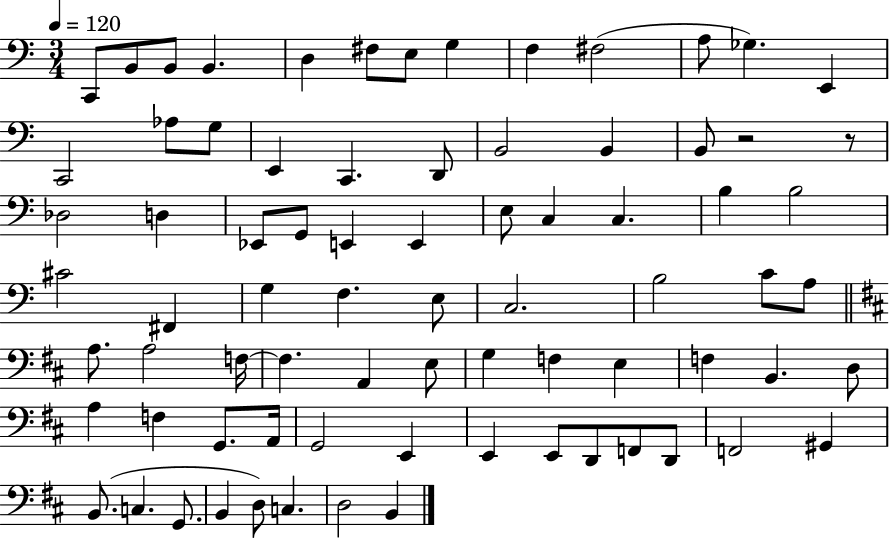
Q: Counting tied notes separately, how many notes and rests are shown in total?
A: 77